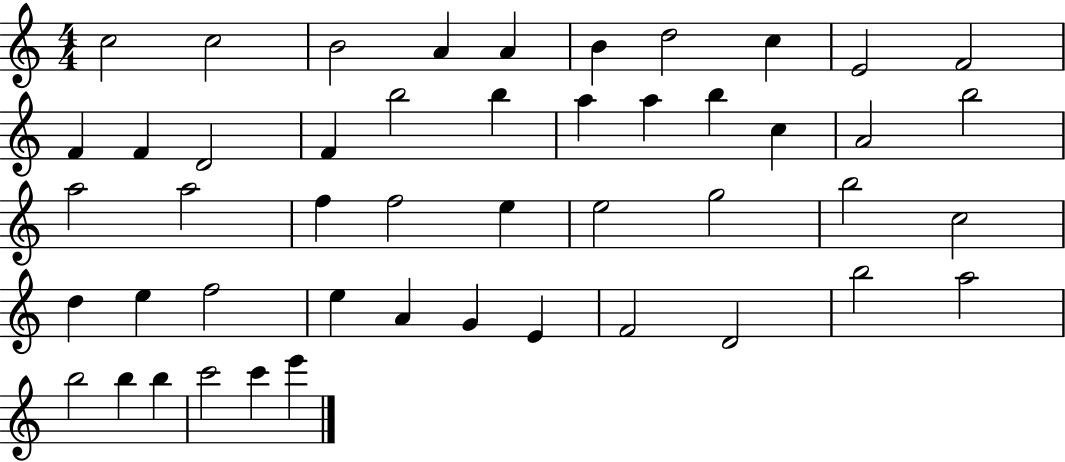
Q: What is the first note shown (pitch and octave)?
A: C5